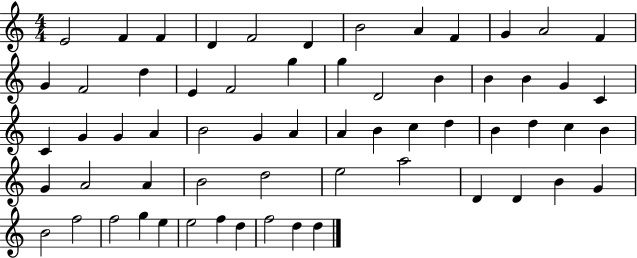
E4/h F4/q F4/q D4/q F4/h D4/q B4/h A4/q F4/q G4/q A4/h F4/q G4/q F4/h D5/q E4/q F4/h G5/q G5/q D4/h B4/q B4/q B4/q G4/q C4/q C4/q G4/q G4/q A4/q B4/h G4/q A4/q A4/q B4/q C5/q D5/q B4/q D5/q C5/q B4/q G4/q A4/h A4/q B4/h D5/h E5/h A5/h D4/q D4/q B4/q G4/q B4/h F5/h F5/h G5/q E5/q E5/h F5/q D5/q F5/h D5/q D5/q